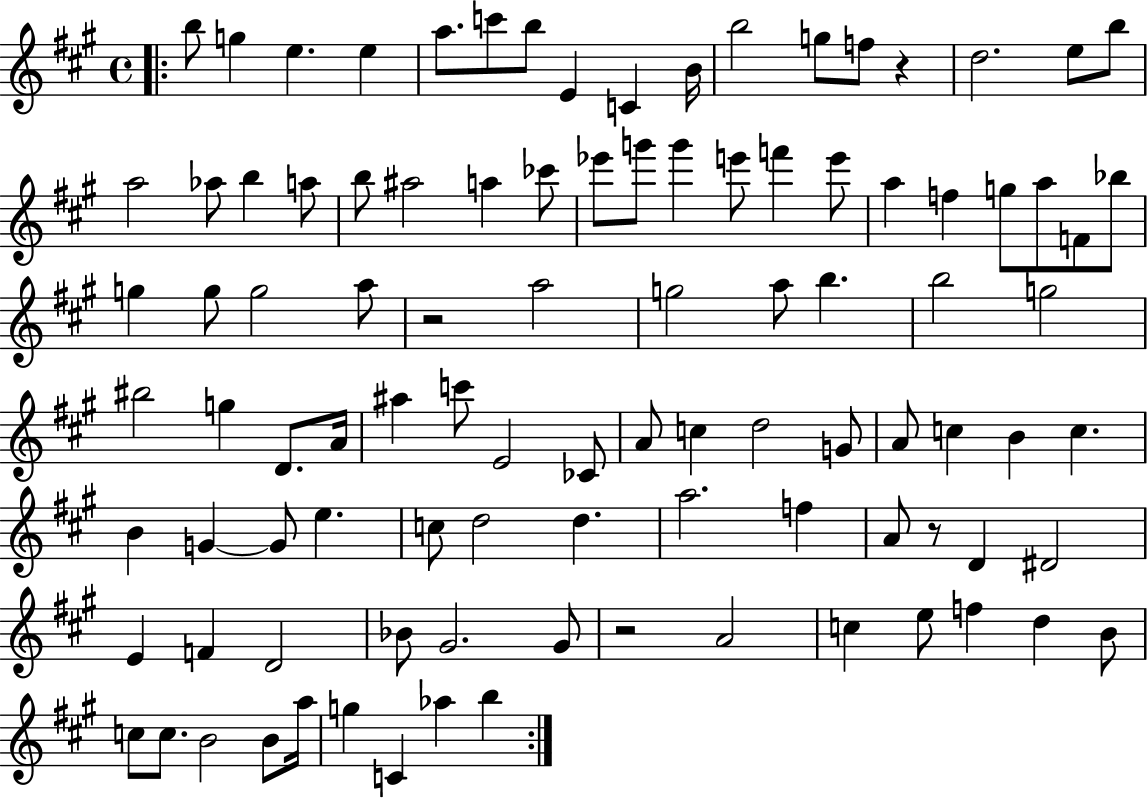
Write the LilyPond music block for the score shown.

{
  \clef treble
  \time 4/4
  \defaultTimeSignature
  \key a \major
  \repeat volta 2 { \bar ".|:" b''8 g''4 e''4. e''4 | a''8. c'''8 b''8 e'4 c'4 b'16 | b''2 g''8 f''8 r4 | d''2. e''8 b''8 | \break a''2 aes''8 b''4 a''8 | b''8 ais''2 a''4 ces'''8 | ees'''8 g'''8 g'''4 e'''8 f'''4 e'''8 | a''4 f''4 g''8 a''8 f'8 bes''8 | \break g''4 g''8 g''2 a''8 | r2 a''2 | g''2 a''8 b''4. | b''2 g''2 | \break bis''2 g''4 d'8. a'16 | ais''4 c'''8 e'2 ces'8 | a'8 c''4 d''2 g'8 | a'8 c''4 b'4 c''4. | \break b'4 g'4~ g'8 e''4. | c''8 d''2 d''4. | a''2. f''4 | a'8 r8 d'4 dis'2 | \break e'4 f'4 d'2 | bes'8 gis'2. gis'8 | r2 a'2 | c''4 e''8 f''4 d''4 b'8 | \break c''8 c''8. b'2 b'8 a''16 | g''4 c'4 aes''4 b''4 | }
}